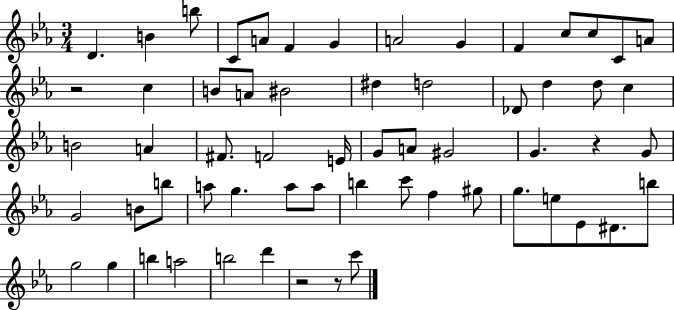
{
  \clef treble
  \numericTimeSignature
  \time 3/4
  \key ees \major
  d'4. b'4 b''8 | c'8 a'8 f'4 g'4 | a'2 g'4 | f'4 c''8 c''8 c'8 a'8 | \break r2 c''4 | b'8 a'8 bis'2 | dis''4 d''2 | des'8 d''4 d''8 c''4 | \break b'2 a'4 | fis'8. f'2 e'16 | g'8 a'8 gis'2 | g'4. r4 g'8 | \break g'2 b'8 b''8 | a''8 g''4. a''8 a''8 | b''4 c'''8 f''4 gis''8 | g''8. e''8 ees'8 dis'8. b''8 | \break g''2 g''4 | b''4 a''2 | b''2 d'''4 | r2 r8 c'''8 | \break \bar "|."
}